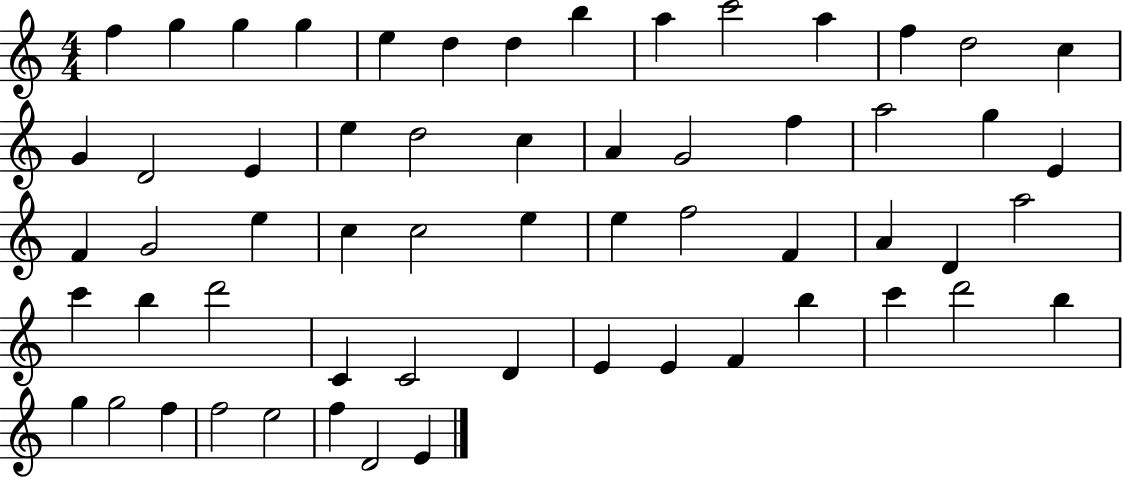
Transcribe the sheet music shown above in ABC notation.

X:1
T:
M:4/4
L:1/8
K:C
f2 g2 g2 g2 | e2 d2 d2 b2 | a2 c'4 a2 | f2 d4 c2 |
G2 D4 E2 | e2 d4 c2 | A2 G4 f2 | a4 g2 E2 |
F2 G4 e2 | c2 c4 e2 | e2 f4 F2 | A2 D2 a4 |
c'2 b2 d'4 | C2 C4 D2 | E2 E2 F2 b2 | c'2 d'4 b2 |
g2 g4 f2 | f4 e4 | f2 D4 E2 |]